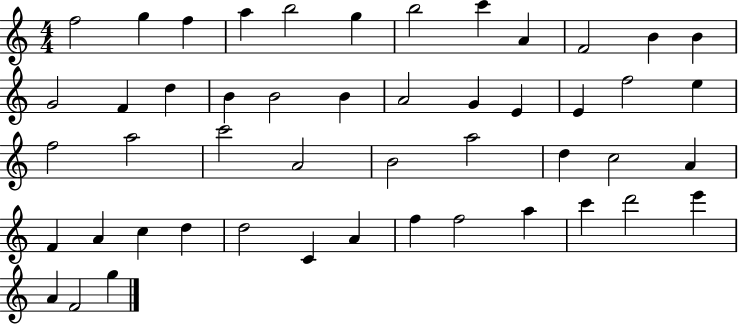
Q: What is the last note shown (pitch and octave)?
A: G5